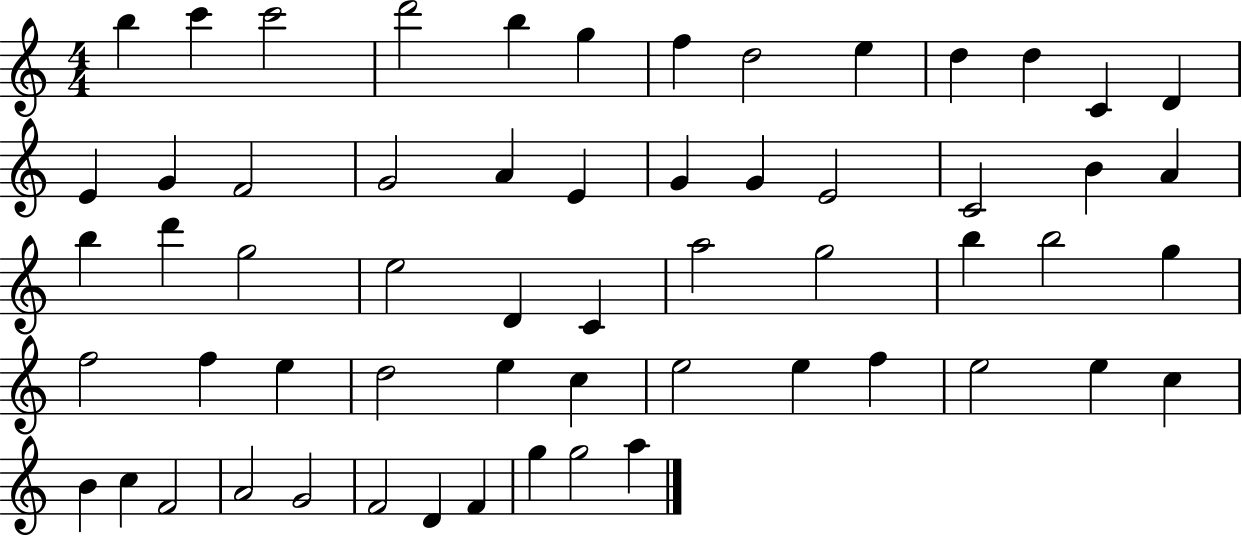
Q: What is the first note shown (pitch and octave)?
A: B5